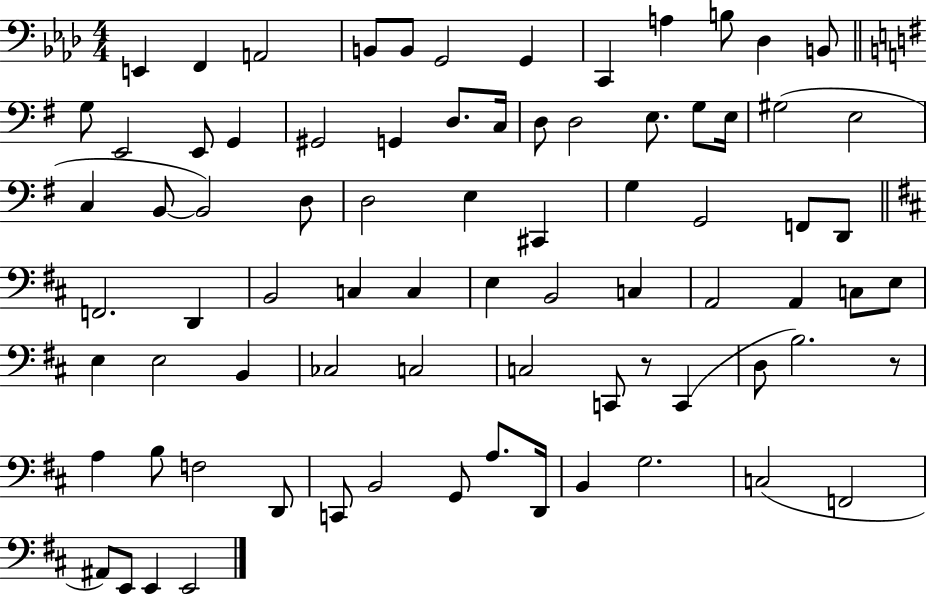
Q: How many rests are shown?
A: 2